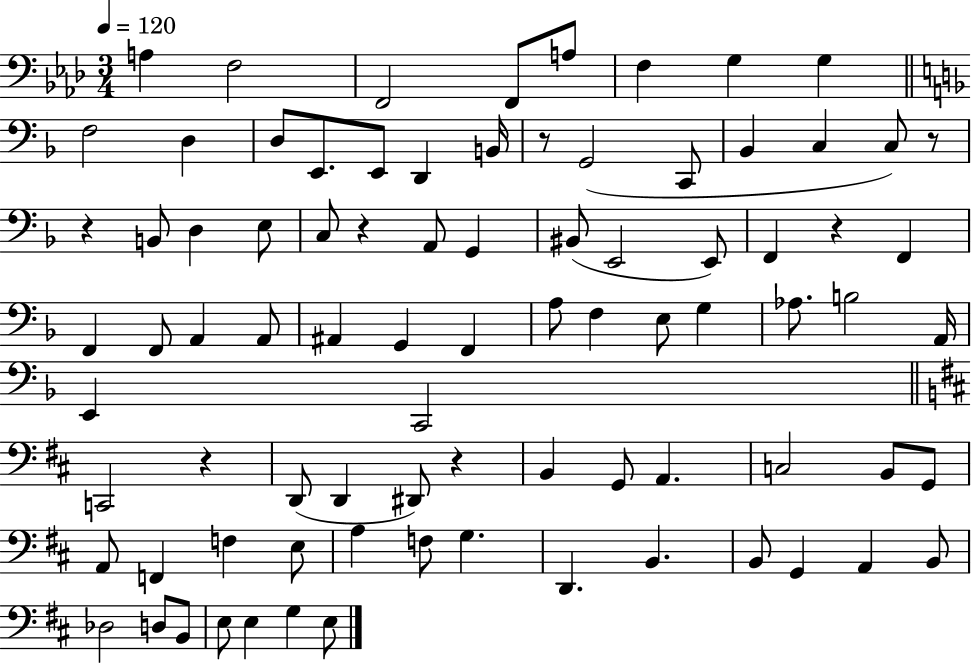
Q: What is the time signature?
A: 3/4